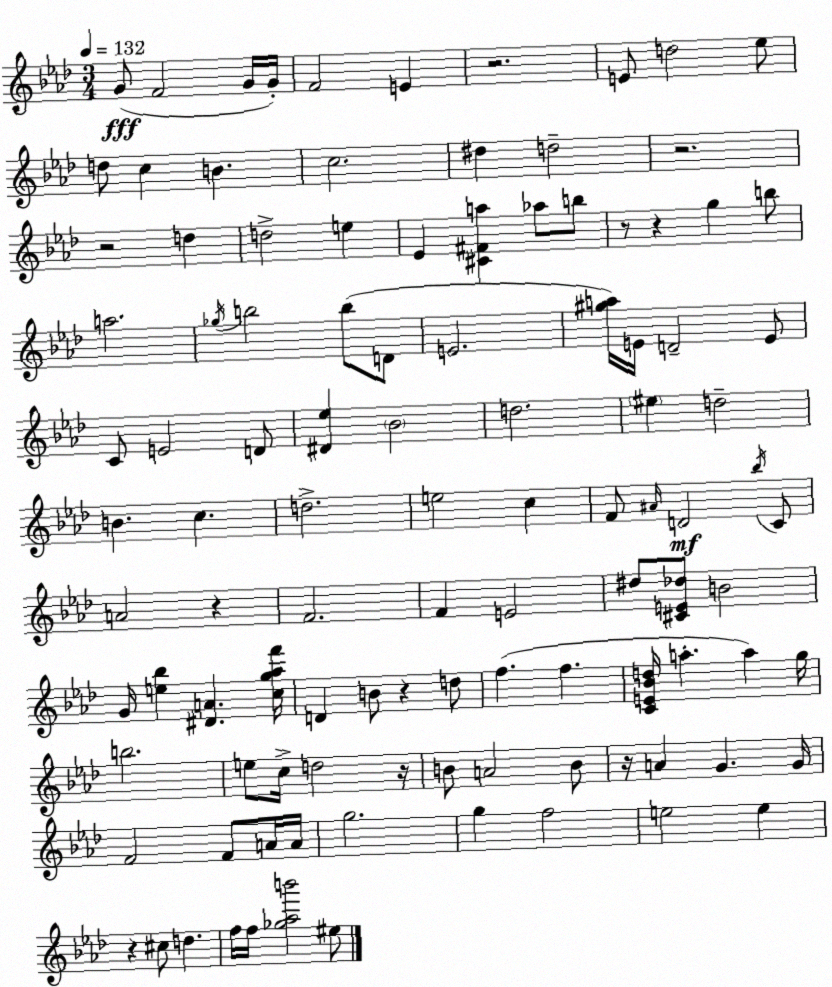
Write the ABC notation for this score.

X:1
T:
M:3/4
L:1/8
Q:1/4=132
K:Fm
(!fff!G F4 G/2 .G/2) | F4 =E2 | z6 | =E =d4 _e |
=d c2 =B3 | c6 | ^d2 !tenuto!=d4 | z6 |
z4 =d2 | !accent!=d4 =e2 | E2 [^C^F=a]2 _a =b | z z2 g2 =b |
=a6 | {/_g/2} =b4 (=b =D | =E6 | [^g=a]/2) =E/2 !tenuto!=D4 =E |
C =E4 =D | [^De]2 B4 | =d6 | ^e2 !tenuto!=d4 |
=B3 c3 | !accent!=d6 | =e4 c2 | F {^A/2} !mf!=D4 {/b/2} C |
=A4 z2 | F6 | F2 =E4 | ^d [^C=E_d] =B4 |
G/2 [=eb]2 [^D=A]3 [cg_af']/2 | =D2 =B z2 =d | (f3 f3 | [C=EB=d]/2 .=a3 =a2) g/2 |
=b6 | =e !accent!c/2 =d4 z/2 | =B =A4 =B | z/2 =A2 G3 G/2 |
F4 F =A/2 =A/2 | g6 | g2 f4 | =e4 =e2 |
z2 ^c =d3 | f/2 f/2 [_ga=b']4 ^e |]